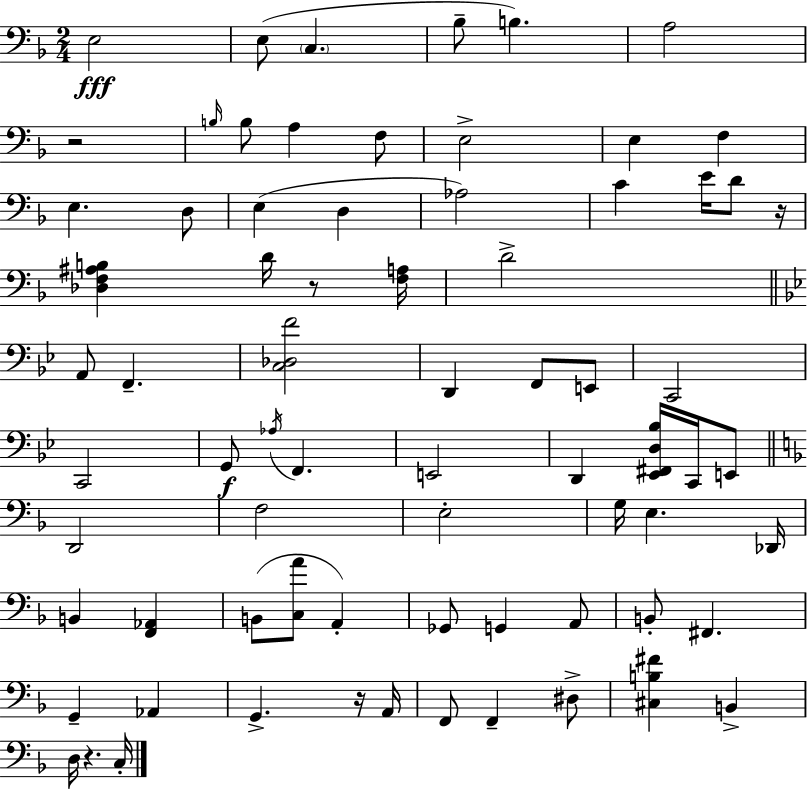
X:1
T:
M:2/4
L:1/8
K:F clef=bass
!fff!E,4 | (E, C,3 | !tenuto!B, =B,3) | A,4 |
z4 | {=B,/2} =B, A,2 F, | !accent!E,4 | E,2 F,2 |
E,3 D, | (E,2 D,2 | _A,4) | C2 E/2 D z/2 |
[_D,F,^A,=B,]2 =D/2 z [F,=A,]/2 | !accent!D4 ||
K:Bb clef=bass
A,, !tenuto!F,,3 | [C,_D,F]4 | D,,2 F,, =E,, | C,,4 |
C,,4 | !f!G,, {/_A,/2} F,,3 | =E,,4 | D,,2 [E,,^F,,D,B,]/2 C,,/2 =E,, ||
K:Dm clef=bass
D,,4 | F,4 | .E,4 | G,/2 E,3 _D,,/2 |
=B,,2 [F,,_A,,]2 | (=B,, [C,A] .A,,2) | _G,, =G,,2 A,, | .=B,, ^F,,3 |
!tenuto!G,,2 _A,,2 | !accent!G,,3 z/2 A,,/2 | F,, !tenuto!F,,2 !accent!^D, | [^C,=B,^F]2 !accent!=B,,2 |
D,/2 z3 .C,/2 |]